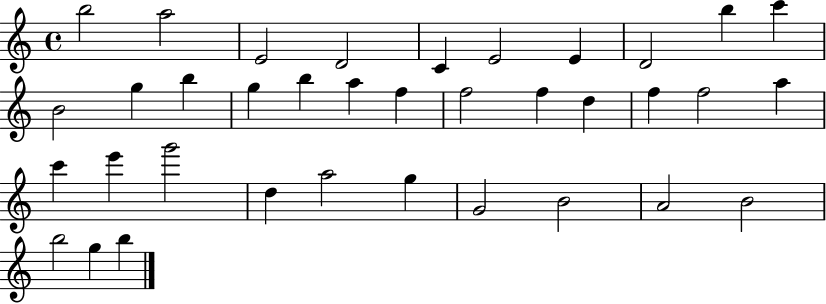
{
  \clef treble
  \time 4/4
  \defaultTimeSignature
  \key c \major
  b''2 a''2 | e'2 d'2 | c'4 e'2 e'4 | d'2 b''4 c'''4 | \break b'2 g''4 b''4 | g''4 b''4 a''4 f''4 | f''2 f''4 d''4 | f''4 f''2 a''4 | \break c'''4 e'''4 g'''2 | d''4 a''2 g''4 | g'2 b'2 | a'2 b'2 | \break b''2 g''4 b''4 | \bar "|."
}